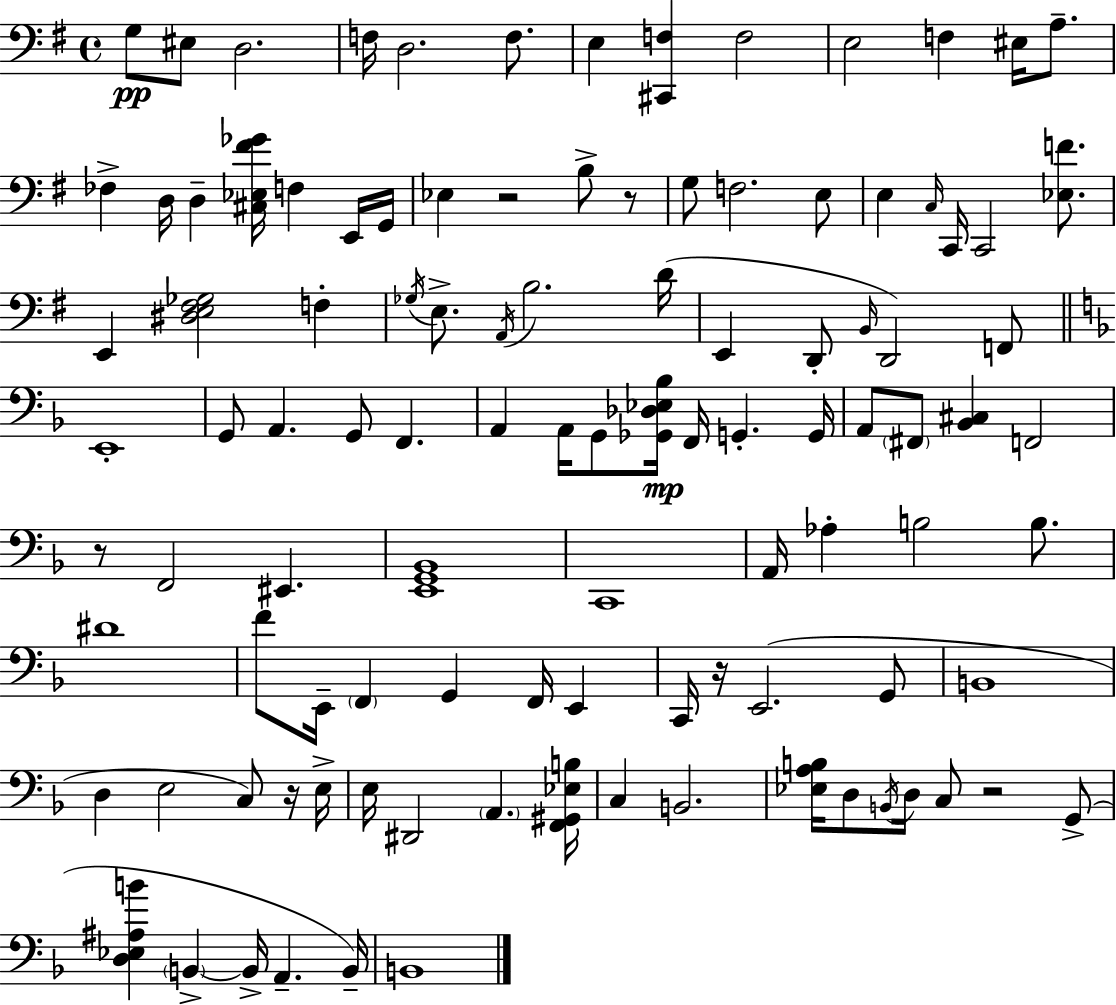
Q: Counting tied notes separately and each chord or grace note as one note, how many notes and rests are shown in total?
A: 106